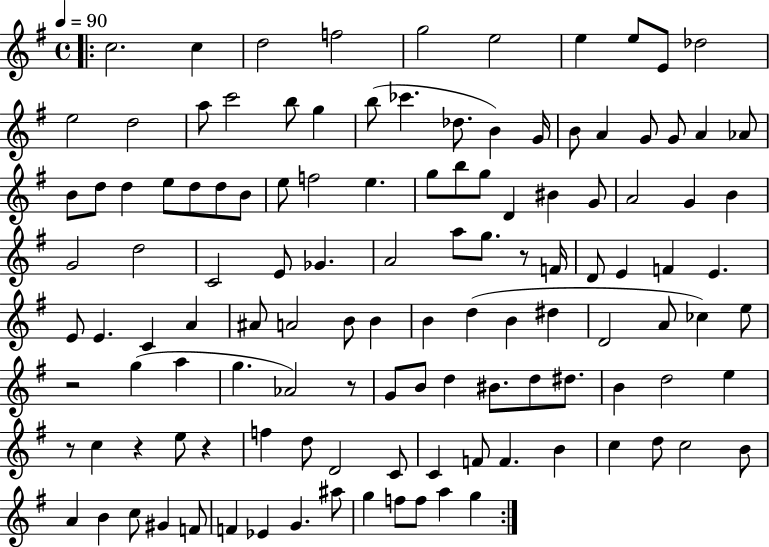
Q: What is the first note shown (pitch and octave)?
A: C5